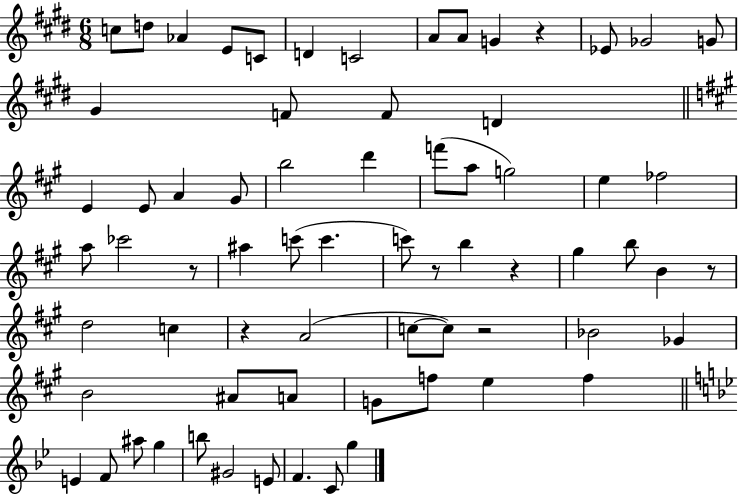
{
  \clef treble
  \numericTimeSignature
  \time 6/8
  \key e \major
  c''8 d''8 aes'4 e'8 c'8 | d'4 c'2 | a'8 a'8 g'4 r4 | ees'8 ges'2 g'8 | \break gis'4 f'8 f'8 d'4 | \bar "||" \break \key a \major e'4 e'8 a'4 gis'8 | b''2 d'''4 | f'''8( a''8 g''2) | e''4 fes''2 | \break a''8 ces'''2 r8 | ais''4 c'''8( c'''4. | c'''8) r8 b''4 r4 | gis''4 b''8 b'4 r8 | \break d''2 c''4 | r4 a'2( | c''8~ c''8) r2 | bes'2 ges'4 | \break b'2 ais'8 a'8 | g'8 f''8 e''4 f''4 | \bar "||" \break \key g \minor e'4 f'8 ais''8 g''4 | b''8 gis'2 e'8 | f'4. c'8 g''4 | \bar "|."
}